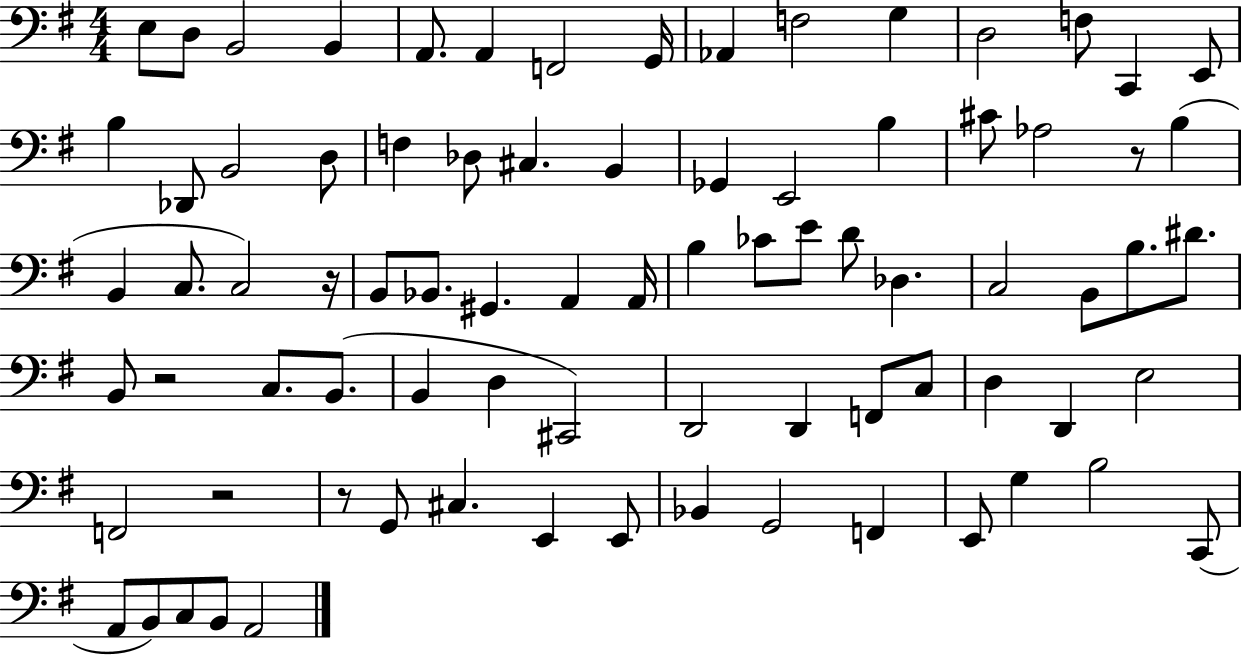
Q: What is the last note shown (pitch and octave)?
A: A2